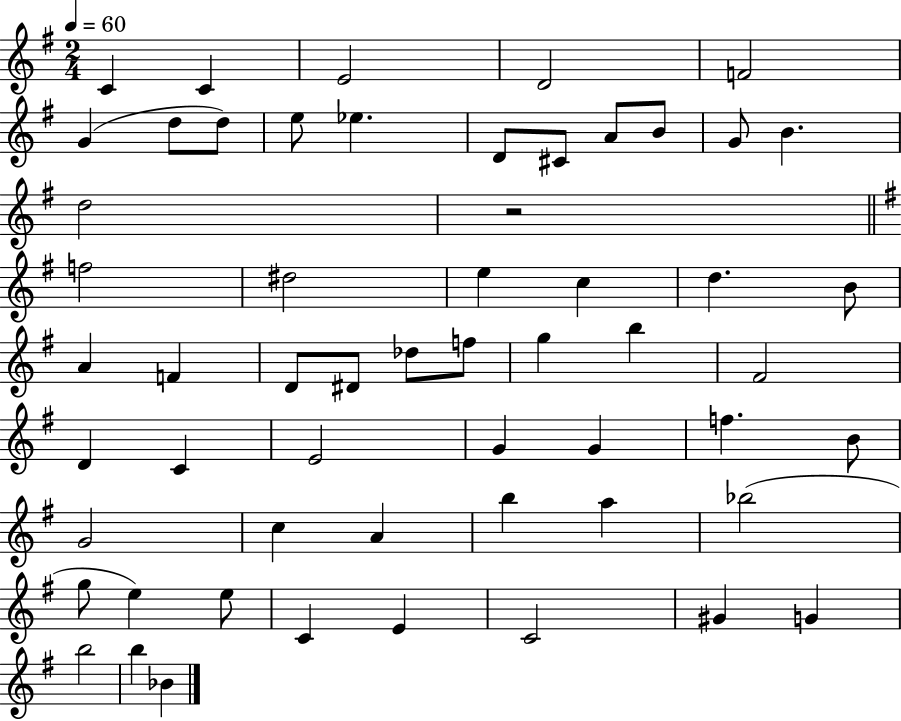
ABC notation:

X:1
T:
M:2/4
L:1/8
Q:1/4=60
K:G
C2 C2 | E4 | D4 | =F4 |
(G2 d d) | e _e3 | D ^C A B | G B3 |
d4 | z4 ||
K:G
=f4 | ^d4 | e2 c2 | d3 B |
A2 =F2 | D ^D _d =f | g2 b2 | F4 |
D2 C2 | E4 | G2 G2 | =f3 B |
G4 | c2 A2 | b2 a2 | (_b4 |
g e2) e | C2 E2 | C4 | ^G2 =G2 |
b4 | b2 _B2 |]